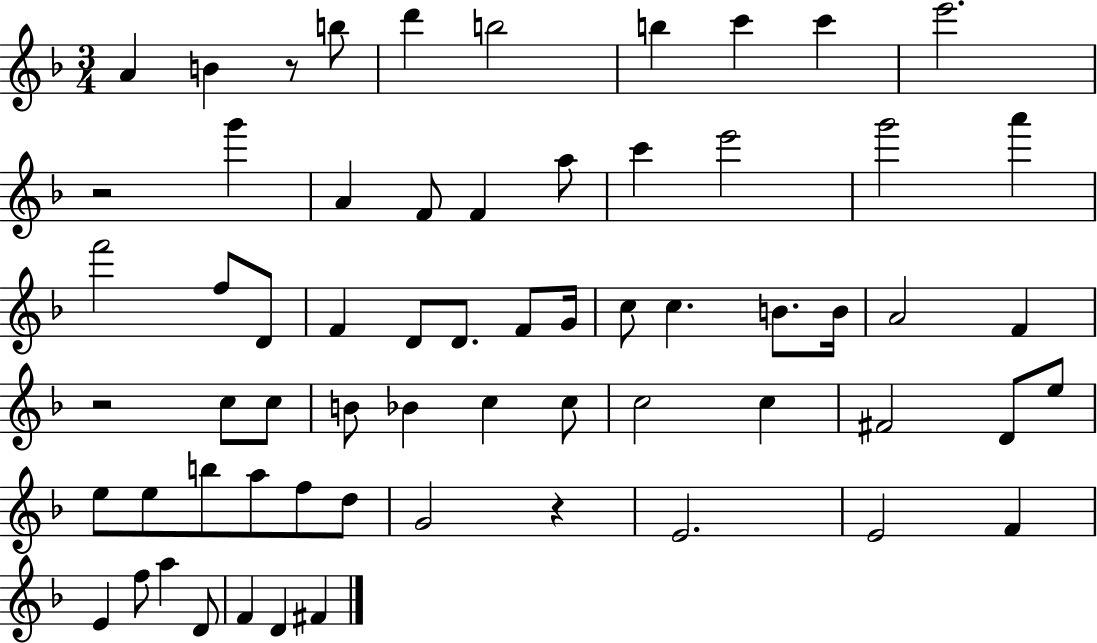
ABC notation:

X:1
T:
M:3/4
L:1/8
K:F
A2 =B2 z =b | d'2 =b4 | =b2 c'2 c'2 | e'6 |
z4 g'2 | A2 F F2 a | c'2 e'4 | g'4 a'2 |
f'4 f D | F2 D D3/2 F G/2 | c c3 =B3/2 =B/2 | A4 F2 |
z4 c c | =B _B2 c2 c | c4 c2 | ^F4 D e |
e e =b a f d | G4 z2 | E6 | E4 F2 |
E2 f a2 D | F2 D2 ^F2 |]